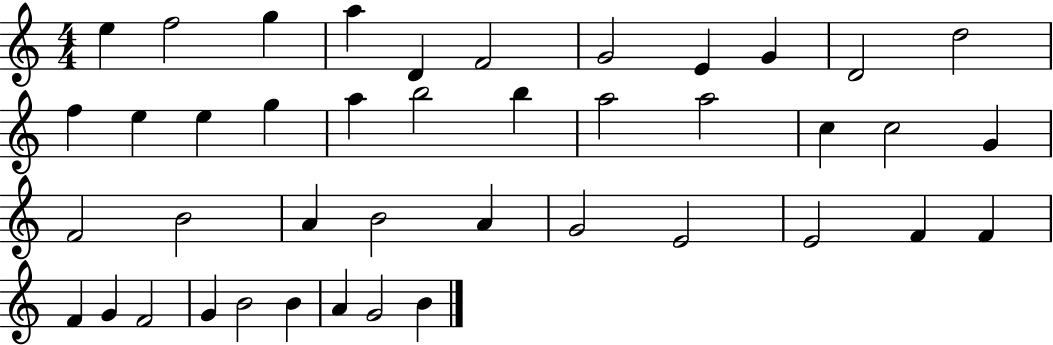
{
  \clef treble
  \numericTimeSignature
  \time 4/4
  \key c \major
  e''4 f''2 g''4 | a''4 d'4 f'2 | g'2 e'4 g'4 | d'2 d''2 | \break f''4 e''4 e''4 g''4 | a''4 b''2 b''4 | a''2 a''2 | c''4 c''2 g'4 | \break f'2 b'2 | a'4 b'2 a'4 | g'2 e'2 | e'2 f'4 f'4 | \break f'4 g'4 f'2 | g'4 b'2 b'4 | a'4 g'2 b'4 | \bar "|."
}